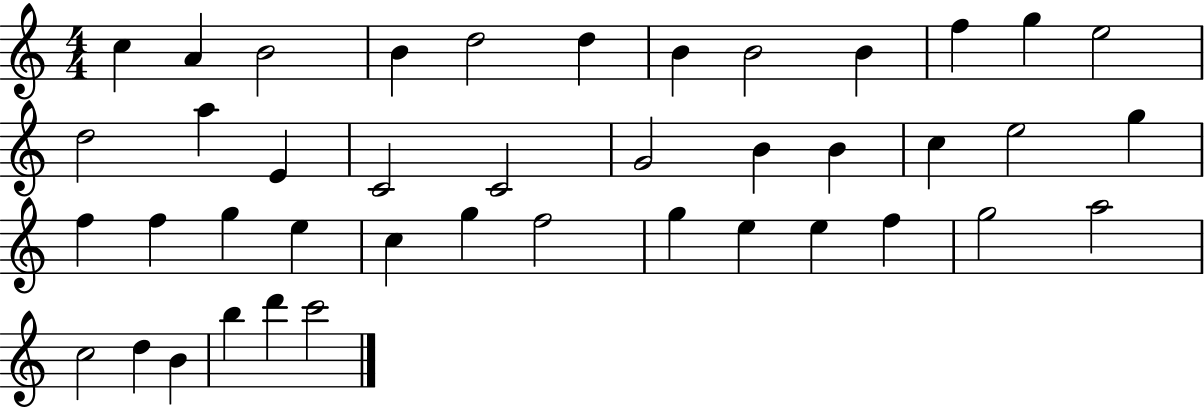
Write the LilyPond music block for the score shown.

{
  \clef treble
  \numericTimeSignature
  \time 4/4
  \key c \major
  c''4 a'4 b'2 | b'4 d''2 d''4 | b'4 b'2 b'4 | f''4 g''4 e''2 | \break d''2 a''4 e'4 | c'2 c'2 | g'2 b'4 b'4 | c''4 e''2 g''4 | \break f''4 f''4 g''4 e''4 | c''4 g''4 f''2 | g''4 e''4 e''4 f''4 | g''2 a''2 | \break c''2 d''4 b'4 | b''4 d'''4 c'''2 | \bar "|."
}